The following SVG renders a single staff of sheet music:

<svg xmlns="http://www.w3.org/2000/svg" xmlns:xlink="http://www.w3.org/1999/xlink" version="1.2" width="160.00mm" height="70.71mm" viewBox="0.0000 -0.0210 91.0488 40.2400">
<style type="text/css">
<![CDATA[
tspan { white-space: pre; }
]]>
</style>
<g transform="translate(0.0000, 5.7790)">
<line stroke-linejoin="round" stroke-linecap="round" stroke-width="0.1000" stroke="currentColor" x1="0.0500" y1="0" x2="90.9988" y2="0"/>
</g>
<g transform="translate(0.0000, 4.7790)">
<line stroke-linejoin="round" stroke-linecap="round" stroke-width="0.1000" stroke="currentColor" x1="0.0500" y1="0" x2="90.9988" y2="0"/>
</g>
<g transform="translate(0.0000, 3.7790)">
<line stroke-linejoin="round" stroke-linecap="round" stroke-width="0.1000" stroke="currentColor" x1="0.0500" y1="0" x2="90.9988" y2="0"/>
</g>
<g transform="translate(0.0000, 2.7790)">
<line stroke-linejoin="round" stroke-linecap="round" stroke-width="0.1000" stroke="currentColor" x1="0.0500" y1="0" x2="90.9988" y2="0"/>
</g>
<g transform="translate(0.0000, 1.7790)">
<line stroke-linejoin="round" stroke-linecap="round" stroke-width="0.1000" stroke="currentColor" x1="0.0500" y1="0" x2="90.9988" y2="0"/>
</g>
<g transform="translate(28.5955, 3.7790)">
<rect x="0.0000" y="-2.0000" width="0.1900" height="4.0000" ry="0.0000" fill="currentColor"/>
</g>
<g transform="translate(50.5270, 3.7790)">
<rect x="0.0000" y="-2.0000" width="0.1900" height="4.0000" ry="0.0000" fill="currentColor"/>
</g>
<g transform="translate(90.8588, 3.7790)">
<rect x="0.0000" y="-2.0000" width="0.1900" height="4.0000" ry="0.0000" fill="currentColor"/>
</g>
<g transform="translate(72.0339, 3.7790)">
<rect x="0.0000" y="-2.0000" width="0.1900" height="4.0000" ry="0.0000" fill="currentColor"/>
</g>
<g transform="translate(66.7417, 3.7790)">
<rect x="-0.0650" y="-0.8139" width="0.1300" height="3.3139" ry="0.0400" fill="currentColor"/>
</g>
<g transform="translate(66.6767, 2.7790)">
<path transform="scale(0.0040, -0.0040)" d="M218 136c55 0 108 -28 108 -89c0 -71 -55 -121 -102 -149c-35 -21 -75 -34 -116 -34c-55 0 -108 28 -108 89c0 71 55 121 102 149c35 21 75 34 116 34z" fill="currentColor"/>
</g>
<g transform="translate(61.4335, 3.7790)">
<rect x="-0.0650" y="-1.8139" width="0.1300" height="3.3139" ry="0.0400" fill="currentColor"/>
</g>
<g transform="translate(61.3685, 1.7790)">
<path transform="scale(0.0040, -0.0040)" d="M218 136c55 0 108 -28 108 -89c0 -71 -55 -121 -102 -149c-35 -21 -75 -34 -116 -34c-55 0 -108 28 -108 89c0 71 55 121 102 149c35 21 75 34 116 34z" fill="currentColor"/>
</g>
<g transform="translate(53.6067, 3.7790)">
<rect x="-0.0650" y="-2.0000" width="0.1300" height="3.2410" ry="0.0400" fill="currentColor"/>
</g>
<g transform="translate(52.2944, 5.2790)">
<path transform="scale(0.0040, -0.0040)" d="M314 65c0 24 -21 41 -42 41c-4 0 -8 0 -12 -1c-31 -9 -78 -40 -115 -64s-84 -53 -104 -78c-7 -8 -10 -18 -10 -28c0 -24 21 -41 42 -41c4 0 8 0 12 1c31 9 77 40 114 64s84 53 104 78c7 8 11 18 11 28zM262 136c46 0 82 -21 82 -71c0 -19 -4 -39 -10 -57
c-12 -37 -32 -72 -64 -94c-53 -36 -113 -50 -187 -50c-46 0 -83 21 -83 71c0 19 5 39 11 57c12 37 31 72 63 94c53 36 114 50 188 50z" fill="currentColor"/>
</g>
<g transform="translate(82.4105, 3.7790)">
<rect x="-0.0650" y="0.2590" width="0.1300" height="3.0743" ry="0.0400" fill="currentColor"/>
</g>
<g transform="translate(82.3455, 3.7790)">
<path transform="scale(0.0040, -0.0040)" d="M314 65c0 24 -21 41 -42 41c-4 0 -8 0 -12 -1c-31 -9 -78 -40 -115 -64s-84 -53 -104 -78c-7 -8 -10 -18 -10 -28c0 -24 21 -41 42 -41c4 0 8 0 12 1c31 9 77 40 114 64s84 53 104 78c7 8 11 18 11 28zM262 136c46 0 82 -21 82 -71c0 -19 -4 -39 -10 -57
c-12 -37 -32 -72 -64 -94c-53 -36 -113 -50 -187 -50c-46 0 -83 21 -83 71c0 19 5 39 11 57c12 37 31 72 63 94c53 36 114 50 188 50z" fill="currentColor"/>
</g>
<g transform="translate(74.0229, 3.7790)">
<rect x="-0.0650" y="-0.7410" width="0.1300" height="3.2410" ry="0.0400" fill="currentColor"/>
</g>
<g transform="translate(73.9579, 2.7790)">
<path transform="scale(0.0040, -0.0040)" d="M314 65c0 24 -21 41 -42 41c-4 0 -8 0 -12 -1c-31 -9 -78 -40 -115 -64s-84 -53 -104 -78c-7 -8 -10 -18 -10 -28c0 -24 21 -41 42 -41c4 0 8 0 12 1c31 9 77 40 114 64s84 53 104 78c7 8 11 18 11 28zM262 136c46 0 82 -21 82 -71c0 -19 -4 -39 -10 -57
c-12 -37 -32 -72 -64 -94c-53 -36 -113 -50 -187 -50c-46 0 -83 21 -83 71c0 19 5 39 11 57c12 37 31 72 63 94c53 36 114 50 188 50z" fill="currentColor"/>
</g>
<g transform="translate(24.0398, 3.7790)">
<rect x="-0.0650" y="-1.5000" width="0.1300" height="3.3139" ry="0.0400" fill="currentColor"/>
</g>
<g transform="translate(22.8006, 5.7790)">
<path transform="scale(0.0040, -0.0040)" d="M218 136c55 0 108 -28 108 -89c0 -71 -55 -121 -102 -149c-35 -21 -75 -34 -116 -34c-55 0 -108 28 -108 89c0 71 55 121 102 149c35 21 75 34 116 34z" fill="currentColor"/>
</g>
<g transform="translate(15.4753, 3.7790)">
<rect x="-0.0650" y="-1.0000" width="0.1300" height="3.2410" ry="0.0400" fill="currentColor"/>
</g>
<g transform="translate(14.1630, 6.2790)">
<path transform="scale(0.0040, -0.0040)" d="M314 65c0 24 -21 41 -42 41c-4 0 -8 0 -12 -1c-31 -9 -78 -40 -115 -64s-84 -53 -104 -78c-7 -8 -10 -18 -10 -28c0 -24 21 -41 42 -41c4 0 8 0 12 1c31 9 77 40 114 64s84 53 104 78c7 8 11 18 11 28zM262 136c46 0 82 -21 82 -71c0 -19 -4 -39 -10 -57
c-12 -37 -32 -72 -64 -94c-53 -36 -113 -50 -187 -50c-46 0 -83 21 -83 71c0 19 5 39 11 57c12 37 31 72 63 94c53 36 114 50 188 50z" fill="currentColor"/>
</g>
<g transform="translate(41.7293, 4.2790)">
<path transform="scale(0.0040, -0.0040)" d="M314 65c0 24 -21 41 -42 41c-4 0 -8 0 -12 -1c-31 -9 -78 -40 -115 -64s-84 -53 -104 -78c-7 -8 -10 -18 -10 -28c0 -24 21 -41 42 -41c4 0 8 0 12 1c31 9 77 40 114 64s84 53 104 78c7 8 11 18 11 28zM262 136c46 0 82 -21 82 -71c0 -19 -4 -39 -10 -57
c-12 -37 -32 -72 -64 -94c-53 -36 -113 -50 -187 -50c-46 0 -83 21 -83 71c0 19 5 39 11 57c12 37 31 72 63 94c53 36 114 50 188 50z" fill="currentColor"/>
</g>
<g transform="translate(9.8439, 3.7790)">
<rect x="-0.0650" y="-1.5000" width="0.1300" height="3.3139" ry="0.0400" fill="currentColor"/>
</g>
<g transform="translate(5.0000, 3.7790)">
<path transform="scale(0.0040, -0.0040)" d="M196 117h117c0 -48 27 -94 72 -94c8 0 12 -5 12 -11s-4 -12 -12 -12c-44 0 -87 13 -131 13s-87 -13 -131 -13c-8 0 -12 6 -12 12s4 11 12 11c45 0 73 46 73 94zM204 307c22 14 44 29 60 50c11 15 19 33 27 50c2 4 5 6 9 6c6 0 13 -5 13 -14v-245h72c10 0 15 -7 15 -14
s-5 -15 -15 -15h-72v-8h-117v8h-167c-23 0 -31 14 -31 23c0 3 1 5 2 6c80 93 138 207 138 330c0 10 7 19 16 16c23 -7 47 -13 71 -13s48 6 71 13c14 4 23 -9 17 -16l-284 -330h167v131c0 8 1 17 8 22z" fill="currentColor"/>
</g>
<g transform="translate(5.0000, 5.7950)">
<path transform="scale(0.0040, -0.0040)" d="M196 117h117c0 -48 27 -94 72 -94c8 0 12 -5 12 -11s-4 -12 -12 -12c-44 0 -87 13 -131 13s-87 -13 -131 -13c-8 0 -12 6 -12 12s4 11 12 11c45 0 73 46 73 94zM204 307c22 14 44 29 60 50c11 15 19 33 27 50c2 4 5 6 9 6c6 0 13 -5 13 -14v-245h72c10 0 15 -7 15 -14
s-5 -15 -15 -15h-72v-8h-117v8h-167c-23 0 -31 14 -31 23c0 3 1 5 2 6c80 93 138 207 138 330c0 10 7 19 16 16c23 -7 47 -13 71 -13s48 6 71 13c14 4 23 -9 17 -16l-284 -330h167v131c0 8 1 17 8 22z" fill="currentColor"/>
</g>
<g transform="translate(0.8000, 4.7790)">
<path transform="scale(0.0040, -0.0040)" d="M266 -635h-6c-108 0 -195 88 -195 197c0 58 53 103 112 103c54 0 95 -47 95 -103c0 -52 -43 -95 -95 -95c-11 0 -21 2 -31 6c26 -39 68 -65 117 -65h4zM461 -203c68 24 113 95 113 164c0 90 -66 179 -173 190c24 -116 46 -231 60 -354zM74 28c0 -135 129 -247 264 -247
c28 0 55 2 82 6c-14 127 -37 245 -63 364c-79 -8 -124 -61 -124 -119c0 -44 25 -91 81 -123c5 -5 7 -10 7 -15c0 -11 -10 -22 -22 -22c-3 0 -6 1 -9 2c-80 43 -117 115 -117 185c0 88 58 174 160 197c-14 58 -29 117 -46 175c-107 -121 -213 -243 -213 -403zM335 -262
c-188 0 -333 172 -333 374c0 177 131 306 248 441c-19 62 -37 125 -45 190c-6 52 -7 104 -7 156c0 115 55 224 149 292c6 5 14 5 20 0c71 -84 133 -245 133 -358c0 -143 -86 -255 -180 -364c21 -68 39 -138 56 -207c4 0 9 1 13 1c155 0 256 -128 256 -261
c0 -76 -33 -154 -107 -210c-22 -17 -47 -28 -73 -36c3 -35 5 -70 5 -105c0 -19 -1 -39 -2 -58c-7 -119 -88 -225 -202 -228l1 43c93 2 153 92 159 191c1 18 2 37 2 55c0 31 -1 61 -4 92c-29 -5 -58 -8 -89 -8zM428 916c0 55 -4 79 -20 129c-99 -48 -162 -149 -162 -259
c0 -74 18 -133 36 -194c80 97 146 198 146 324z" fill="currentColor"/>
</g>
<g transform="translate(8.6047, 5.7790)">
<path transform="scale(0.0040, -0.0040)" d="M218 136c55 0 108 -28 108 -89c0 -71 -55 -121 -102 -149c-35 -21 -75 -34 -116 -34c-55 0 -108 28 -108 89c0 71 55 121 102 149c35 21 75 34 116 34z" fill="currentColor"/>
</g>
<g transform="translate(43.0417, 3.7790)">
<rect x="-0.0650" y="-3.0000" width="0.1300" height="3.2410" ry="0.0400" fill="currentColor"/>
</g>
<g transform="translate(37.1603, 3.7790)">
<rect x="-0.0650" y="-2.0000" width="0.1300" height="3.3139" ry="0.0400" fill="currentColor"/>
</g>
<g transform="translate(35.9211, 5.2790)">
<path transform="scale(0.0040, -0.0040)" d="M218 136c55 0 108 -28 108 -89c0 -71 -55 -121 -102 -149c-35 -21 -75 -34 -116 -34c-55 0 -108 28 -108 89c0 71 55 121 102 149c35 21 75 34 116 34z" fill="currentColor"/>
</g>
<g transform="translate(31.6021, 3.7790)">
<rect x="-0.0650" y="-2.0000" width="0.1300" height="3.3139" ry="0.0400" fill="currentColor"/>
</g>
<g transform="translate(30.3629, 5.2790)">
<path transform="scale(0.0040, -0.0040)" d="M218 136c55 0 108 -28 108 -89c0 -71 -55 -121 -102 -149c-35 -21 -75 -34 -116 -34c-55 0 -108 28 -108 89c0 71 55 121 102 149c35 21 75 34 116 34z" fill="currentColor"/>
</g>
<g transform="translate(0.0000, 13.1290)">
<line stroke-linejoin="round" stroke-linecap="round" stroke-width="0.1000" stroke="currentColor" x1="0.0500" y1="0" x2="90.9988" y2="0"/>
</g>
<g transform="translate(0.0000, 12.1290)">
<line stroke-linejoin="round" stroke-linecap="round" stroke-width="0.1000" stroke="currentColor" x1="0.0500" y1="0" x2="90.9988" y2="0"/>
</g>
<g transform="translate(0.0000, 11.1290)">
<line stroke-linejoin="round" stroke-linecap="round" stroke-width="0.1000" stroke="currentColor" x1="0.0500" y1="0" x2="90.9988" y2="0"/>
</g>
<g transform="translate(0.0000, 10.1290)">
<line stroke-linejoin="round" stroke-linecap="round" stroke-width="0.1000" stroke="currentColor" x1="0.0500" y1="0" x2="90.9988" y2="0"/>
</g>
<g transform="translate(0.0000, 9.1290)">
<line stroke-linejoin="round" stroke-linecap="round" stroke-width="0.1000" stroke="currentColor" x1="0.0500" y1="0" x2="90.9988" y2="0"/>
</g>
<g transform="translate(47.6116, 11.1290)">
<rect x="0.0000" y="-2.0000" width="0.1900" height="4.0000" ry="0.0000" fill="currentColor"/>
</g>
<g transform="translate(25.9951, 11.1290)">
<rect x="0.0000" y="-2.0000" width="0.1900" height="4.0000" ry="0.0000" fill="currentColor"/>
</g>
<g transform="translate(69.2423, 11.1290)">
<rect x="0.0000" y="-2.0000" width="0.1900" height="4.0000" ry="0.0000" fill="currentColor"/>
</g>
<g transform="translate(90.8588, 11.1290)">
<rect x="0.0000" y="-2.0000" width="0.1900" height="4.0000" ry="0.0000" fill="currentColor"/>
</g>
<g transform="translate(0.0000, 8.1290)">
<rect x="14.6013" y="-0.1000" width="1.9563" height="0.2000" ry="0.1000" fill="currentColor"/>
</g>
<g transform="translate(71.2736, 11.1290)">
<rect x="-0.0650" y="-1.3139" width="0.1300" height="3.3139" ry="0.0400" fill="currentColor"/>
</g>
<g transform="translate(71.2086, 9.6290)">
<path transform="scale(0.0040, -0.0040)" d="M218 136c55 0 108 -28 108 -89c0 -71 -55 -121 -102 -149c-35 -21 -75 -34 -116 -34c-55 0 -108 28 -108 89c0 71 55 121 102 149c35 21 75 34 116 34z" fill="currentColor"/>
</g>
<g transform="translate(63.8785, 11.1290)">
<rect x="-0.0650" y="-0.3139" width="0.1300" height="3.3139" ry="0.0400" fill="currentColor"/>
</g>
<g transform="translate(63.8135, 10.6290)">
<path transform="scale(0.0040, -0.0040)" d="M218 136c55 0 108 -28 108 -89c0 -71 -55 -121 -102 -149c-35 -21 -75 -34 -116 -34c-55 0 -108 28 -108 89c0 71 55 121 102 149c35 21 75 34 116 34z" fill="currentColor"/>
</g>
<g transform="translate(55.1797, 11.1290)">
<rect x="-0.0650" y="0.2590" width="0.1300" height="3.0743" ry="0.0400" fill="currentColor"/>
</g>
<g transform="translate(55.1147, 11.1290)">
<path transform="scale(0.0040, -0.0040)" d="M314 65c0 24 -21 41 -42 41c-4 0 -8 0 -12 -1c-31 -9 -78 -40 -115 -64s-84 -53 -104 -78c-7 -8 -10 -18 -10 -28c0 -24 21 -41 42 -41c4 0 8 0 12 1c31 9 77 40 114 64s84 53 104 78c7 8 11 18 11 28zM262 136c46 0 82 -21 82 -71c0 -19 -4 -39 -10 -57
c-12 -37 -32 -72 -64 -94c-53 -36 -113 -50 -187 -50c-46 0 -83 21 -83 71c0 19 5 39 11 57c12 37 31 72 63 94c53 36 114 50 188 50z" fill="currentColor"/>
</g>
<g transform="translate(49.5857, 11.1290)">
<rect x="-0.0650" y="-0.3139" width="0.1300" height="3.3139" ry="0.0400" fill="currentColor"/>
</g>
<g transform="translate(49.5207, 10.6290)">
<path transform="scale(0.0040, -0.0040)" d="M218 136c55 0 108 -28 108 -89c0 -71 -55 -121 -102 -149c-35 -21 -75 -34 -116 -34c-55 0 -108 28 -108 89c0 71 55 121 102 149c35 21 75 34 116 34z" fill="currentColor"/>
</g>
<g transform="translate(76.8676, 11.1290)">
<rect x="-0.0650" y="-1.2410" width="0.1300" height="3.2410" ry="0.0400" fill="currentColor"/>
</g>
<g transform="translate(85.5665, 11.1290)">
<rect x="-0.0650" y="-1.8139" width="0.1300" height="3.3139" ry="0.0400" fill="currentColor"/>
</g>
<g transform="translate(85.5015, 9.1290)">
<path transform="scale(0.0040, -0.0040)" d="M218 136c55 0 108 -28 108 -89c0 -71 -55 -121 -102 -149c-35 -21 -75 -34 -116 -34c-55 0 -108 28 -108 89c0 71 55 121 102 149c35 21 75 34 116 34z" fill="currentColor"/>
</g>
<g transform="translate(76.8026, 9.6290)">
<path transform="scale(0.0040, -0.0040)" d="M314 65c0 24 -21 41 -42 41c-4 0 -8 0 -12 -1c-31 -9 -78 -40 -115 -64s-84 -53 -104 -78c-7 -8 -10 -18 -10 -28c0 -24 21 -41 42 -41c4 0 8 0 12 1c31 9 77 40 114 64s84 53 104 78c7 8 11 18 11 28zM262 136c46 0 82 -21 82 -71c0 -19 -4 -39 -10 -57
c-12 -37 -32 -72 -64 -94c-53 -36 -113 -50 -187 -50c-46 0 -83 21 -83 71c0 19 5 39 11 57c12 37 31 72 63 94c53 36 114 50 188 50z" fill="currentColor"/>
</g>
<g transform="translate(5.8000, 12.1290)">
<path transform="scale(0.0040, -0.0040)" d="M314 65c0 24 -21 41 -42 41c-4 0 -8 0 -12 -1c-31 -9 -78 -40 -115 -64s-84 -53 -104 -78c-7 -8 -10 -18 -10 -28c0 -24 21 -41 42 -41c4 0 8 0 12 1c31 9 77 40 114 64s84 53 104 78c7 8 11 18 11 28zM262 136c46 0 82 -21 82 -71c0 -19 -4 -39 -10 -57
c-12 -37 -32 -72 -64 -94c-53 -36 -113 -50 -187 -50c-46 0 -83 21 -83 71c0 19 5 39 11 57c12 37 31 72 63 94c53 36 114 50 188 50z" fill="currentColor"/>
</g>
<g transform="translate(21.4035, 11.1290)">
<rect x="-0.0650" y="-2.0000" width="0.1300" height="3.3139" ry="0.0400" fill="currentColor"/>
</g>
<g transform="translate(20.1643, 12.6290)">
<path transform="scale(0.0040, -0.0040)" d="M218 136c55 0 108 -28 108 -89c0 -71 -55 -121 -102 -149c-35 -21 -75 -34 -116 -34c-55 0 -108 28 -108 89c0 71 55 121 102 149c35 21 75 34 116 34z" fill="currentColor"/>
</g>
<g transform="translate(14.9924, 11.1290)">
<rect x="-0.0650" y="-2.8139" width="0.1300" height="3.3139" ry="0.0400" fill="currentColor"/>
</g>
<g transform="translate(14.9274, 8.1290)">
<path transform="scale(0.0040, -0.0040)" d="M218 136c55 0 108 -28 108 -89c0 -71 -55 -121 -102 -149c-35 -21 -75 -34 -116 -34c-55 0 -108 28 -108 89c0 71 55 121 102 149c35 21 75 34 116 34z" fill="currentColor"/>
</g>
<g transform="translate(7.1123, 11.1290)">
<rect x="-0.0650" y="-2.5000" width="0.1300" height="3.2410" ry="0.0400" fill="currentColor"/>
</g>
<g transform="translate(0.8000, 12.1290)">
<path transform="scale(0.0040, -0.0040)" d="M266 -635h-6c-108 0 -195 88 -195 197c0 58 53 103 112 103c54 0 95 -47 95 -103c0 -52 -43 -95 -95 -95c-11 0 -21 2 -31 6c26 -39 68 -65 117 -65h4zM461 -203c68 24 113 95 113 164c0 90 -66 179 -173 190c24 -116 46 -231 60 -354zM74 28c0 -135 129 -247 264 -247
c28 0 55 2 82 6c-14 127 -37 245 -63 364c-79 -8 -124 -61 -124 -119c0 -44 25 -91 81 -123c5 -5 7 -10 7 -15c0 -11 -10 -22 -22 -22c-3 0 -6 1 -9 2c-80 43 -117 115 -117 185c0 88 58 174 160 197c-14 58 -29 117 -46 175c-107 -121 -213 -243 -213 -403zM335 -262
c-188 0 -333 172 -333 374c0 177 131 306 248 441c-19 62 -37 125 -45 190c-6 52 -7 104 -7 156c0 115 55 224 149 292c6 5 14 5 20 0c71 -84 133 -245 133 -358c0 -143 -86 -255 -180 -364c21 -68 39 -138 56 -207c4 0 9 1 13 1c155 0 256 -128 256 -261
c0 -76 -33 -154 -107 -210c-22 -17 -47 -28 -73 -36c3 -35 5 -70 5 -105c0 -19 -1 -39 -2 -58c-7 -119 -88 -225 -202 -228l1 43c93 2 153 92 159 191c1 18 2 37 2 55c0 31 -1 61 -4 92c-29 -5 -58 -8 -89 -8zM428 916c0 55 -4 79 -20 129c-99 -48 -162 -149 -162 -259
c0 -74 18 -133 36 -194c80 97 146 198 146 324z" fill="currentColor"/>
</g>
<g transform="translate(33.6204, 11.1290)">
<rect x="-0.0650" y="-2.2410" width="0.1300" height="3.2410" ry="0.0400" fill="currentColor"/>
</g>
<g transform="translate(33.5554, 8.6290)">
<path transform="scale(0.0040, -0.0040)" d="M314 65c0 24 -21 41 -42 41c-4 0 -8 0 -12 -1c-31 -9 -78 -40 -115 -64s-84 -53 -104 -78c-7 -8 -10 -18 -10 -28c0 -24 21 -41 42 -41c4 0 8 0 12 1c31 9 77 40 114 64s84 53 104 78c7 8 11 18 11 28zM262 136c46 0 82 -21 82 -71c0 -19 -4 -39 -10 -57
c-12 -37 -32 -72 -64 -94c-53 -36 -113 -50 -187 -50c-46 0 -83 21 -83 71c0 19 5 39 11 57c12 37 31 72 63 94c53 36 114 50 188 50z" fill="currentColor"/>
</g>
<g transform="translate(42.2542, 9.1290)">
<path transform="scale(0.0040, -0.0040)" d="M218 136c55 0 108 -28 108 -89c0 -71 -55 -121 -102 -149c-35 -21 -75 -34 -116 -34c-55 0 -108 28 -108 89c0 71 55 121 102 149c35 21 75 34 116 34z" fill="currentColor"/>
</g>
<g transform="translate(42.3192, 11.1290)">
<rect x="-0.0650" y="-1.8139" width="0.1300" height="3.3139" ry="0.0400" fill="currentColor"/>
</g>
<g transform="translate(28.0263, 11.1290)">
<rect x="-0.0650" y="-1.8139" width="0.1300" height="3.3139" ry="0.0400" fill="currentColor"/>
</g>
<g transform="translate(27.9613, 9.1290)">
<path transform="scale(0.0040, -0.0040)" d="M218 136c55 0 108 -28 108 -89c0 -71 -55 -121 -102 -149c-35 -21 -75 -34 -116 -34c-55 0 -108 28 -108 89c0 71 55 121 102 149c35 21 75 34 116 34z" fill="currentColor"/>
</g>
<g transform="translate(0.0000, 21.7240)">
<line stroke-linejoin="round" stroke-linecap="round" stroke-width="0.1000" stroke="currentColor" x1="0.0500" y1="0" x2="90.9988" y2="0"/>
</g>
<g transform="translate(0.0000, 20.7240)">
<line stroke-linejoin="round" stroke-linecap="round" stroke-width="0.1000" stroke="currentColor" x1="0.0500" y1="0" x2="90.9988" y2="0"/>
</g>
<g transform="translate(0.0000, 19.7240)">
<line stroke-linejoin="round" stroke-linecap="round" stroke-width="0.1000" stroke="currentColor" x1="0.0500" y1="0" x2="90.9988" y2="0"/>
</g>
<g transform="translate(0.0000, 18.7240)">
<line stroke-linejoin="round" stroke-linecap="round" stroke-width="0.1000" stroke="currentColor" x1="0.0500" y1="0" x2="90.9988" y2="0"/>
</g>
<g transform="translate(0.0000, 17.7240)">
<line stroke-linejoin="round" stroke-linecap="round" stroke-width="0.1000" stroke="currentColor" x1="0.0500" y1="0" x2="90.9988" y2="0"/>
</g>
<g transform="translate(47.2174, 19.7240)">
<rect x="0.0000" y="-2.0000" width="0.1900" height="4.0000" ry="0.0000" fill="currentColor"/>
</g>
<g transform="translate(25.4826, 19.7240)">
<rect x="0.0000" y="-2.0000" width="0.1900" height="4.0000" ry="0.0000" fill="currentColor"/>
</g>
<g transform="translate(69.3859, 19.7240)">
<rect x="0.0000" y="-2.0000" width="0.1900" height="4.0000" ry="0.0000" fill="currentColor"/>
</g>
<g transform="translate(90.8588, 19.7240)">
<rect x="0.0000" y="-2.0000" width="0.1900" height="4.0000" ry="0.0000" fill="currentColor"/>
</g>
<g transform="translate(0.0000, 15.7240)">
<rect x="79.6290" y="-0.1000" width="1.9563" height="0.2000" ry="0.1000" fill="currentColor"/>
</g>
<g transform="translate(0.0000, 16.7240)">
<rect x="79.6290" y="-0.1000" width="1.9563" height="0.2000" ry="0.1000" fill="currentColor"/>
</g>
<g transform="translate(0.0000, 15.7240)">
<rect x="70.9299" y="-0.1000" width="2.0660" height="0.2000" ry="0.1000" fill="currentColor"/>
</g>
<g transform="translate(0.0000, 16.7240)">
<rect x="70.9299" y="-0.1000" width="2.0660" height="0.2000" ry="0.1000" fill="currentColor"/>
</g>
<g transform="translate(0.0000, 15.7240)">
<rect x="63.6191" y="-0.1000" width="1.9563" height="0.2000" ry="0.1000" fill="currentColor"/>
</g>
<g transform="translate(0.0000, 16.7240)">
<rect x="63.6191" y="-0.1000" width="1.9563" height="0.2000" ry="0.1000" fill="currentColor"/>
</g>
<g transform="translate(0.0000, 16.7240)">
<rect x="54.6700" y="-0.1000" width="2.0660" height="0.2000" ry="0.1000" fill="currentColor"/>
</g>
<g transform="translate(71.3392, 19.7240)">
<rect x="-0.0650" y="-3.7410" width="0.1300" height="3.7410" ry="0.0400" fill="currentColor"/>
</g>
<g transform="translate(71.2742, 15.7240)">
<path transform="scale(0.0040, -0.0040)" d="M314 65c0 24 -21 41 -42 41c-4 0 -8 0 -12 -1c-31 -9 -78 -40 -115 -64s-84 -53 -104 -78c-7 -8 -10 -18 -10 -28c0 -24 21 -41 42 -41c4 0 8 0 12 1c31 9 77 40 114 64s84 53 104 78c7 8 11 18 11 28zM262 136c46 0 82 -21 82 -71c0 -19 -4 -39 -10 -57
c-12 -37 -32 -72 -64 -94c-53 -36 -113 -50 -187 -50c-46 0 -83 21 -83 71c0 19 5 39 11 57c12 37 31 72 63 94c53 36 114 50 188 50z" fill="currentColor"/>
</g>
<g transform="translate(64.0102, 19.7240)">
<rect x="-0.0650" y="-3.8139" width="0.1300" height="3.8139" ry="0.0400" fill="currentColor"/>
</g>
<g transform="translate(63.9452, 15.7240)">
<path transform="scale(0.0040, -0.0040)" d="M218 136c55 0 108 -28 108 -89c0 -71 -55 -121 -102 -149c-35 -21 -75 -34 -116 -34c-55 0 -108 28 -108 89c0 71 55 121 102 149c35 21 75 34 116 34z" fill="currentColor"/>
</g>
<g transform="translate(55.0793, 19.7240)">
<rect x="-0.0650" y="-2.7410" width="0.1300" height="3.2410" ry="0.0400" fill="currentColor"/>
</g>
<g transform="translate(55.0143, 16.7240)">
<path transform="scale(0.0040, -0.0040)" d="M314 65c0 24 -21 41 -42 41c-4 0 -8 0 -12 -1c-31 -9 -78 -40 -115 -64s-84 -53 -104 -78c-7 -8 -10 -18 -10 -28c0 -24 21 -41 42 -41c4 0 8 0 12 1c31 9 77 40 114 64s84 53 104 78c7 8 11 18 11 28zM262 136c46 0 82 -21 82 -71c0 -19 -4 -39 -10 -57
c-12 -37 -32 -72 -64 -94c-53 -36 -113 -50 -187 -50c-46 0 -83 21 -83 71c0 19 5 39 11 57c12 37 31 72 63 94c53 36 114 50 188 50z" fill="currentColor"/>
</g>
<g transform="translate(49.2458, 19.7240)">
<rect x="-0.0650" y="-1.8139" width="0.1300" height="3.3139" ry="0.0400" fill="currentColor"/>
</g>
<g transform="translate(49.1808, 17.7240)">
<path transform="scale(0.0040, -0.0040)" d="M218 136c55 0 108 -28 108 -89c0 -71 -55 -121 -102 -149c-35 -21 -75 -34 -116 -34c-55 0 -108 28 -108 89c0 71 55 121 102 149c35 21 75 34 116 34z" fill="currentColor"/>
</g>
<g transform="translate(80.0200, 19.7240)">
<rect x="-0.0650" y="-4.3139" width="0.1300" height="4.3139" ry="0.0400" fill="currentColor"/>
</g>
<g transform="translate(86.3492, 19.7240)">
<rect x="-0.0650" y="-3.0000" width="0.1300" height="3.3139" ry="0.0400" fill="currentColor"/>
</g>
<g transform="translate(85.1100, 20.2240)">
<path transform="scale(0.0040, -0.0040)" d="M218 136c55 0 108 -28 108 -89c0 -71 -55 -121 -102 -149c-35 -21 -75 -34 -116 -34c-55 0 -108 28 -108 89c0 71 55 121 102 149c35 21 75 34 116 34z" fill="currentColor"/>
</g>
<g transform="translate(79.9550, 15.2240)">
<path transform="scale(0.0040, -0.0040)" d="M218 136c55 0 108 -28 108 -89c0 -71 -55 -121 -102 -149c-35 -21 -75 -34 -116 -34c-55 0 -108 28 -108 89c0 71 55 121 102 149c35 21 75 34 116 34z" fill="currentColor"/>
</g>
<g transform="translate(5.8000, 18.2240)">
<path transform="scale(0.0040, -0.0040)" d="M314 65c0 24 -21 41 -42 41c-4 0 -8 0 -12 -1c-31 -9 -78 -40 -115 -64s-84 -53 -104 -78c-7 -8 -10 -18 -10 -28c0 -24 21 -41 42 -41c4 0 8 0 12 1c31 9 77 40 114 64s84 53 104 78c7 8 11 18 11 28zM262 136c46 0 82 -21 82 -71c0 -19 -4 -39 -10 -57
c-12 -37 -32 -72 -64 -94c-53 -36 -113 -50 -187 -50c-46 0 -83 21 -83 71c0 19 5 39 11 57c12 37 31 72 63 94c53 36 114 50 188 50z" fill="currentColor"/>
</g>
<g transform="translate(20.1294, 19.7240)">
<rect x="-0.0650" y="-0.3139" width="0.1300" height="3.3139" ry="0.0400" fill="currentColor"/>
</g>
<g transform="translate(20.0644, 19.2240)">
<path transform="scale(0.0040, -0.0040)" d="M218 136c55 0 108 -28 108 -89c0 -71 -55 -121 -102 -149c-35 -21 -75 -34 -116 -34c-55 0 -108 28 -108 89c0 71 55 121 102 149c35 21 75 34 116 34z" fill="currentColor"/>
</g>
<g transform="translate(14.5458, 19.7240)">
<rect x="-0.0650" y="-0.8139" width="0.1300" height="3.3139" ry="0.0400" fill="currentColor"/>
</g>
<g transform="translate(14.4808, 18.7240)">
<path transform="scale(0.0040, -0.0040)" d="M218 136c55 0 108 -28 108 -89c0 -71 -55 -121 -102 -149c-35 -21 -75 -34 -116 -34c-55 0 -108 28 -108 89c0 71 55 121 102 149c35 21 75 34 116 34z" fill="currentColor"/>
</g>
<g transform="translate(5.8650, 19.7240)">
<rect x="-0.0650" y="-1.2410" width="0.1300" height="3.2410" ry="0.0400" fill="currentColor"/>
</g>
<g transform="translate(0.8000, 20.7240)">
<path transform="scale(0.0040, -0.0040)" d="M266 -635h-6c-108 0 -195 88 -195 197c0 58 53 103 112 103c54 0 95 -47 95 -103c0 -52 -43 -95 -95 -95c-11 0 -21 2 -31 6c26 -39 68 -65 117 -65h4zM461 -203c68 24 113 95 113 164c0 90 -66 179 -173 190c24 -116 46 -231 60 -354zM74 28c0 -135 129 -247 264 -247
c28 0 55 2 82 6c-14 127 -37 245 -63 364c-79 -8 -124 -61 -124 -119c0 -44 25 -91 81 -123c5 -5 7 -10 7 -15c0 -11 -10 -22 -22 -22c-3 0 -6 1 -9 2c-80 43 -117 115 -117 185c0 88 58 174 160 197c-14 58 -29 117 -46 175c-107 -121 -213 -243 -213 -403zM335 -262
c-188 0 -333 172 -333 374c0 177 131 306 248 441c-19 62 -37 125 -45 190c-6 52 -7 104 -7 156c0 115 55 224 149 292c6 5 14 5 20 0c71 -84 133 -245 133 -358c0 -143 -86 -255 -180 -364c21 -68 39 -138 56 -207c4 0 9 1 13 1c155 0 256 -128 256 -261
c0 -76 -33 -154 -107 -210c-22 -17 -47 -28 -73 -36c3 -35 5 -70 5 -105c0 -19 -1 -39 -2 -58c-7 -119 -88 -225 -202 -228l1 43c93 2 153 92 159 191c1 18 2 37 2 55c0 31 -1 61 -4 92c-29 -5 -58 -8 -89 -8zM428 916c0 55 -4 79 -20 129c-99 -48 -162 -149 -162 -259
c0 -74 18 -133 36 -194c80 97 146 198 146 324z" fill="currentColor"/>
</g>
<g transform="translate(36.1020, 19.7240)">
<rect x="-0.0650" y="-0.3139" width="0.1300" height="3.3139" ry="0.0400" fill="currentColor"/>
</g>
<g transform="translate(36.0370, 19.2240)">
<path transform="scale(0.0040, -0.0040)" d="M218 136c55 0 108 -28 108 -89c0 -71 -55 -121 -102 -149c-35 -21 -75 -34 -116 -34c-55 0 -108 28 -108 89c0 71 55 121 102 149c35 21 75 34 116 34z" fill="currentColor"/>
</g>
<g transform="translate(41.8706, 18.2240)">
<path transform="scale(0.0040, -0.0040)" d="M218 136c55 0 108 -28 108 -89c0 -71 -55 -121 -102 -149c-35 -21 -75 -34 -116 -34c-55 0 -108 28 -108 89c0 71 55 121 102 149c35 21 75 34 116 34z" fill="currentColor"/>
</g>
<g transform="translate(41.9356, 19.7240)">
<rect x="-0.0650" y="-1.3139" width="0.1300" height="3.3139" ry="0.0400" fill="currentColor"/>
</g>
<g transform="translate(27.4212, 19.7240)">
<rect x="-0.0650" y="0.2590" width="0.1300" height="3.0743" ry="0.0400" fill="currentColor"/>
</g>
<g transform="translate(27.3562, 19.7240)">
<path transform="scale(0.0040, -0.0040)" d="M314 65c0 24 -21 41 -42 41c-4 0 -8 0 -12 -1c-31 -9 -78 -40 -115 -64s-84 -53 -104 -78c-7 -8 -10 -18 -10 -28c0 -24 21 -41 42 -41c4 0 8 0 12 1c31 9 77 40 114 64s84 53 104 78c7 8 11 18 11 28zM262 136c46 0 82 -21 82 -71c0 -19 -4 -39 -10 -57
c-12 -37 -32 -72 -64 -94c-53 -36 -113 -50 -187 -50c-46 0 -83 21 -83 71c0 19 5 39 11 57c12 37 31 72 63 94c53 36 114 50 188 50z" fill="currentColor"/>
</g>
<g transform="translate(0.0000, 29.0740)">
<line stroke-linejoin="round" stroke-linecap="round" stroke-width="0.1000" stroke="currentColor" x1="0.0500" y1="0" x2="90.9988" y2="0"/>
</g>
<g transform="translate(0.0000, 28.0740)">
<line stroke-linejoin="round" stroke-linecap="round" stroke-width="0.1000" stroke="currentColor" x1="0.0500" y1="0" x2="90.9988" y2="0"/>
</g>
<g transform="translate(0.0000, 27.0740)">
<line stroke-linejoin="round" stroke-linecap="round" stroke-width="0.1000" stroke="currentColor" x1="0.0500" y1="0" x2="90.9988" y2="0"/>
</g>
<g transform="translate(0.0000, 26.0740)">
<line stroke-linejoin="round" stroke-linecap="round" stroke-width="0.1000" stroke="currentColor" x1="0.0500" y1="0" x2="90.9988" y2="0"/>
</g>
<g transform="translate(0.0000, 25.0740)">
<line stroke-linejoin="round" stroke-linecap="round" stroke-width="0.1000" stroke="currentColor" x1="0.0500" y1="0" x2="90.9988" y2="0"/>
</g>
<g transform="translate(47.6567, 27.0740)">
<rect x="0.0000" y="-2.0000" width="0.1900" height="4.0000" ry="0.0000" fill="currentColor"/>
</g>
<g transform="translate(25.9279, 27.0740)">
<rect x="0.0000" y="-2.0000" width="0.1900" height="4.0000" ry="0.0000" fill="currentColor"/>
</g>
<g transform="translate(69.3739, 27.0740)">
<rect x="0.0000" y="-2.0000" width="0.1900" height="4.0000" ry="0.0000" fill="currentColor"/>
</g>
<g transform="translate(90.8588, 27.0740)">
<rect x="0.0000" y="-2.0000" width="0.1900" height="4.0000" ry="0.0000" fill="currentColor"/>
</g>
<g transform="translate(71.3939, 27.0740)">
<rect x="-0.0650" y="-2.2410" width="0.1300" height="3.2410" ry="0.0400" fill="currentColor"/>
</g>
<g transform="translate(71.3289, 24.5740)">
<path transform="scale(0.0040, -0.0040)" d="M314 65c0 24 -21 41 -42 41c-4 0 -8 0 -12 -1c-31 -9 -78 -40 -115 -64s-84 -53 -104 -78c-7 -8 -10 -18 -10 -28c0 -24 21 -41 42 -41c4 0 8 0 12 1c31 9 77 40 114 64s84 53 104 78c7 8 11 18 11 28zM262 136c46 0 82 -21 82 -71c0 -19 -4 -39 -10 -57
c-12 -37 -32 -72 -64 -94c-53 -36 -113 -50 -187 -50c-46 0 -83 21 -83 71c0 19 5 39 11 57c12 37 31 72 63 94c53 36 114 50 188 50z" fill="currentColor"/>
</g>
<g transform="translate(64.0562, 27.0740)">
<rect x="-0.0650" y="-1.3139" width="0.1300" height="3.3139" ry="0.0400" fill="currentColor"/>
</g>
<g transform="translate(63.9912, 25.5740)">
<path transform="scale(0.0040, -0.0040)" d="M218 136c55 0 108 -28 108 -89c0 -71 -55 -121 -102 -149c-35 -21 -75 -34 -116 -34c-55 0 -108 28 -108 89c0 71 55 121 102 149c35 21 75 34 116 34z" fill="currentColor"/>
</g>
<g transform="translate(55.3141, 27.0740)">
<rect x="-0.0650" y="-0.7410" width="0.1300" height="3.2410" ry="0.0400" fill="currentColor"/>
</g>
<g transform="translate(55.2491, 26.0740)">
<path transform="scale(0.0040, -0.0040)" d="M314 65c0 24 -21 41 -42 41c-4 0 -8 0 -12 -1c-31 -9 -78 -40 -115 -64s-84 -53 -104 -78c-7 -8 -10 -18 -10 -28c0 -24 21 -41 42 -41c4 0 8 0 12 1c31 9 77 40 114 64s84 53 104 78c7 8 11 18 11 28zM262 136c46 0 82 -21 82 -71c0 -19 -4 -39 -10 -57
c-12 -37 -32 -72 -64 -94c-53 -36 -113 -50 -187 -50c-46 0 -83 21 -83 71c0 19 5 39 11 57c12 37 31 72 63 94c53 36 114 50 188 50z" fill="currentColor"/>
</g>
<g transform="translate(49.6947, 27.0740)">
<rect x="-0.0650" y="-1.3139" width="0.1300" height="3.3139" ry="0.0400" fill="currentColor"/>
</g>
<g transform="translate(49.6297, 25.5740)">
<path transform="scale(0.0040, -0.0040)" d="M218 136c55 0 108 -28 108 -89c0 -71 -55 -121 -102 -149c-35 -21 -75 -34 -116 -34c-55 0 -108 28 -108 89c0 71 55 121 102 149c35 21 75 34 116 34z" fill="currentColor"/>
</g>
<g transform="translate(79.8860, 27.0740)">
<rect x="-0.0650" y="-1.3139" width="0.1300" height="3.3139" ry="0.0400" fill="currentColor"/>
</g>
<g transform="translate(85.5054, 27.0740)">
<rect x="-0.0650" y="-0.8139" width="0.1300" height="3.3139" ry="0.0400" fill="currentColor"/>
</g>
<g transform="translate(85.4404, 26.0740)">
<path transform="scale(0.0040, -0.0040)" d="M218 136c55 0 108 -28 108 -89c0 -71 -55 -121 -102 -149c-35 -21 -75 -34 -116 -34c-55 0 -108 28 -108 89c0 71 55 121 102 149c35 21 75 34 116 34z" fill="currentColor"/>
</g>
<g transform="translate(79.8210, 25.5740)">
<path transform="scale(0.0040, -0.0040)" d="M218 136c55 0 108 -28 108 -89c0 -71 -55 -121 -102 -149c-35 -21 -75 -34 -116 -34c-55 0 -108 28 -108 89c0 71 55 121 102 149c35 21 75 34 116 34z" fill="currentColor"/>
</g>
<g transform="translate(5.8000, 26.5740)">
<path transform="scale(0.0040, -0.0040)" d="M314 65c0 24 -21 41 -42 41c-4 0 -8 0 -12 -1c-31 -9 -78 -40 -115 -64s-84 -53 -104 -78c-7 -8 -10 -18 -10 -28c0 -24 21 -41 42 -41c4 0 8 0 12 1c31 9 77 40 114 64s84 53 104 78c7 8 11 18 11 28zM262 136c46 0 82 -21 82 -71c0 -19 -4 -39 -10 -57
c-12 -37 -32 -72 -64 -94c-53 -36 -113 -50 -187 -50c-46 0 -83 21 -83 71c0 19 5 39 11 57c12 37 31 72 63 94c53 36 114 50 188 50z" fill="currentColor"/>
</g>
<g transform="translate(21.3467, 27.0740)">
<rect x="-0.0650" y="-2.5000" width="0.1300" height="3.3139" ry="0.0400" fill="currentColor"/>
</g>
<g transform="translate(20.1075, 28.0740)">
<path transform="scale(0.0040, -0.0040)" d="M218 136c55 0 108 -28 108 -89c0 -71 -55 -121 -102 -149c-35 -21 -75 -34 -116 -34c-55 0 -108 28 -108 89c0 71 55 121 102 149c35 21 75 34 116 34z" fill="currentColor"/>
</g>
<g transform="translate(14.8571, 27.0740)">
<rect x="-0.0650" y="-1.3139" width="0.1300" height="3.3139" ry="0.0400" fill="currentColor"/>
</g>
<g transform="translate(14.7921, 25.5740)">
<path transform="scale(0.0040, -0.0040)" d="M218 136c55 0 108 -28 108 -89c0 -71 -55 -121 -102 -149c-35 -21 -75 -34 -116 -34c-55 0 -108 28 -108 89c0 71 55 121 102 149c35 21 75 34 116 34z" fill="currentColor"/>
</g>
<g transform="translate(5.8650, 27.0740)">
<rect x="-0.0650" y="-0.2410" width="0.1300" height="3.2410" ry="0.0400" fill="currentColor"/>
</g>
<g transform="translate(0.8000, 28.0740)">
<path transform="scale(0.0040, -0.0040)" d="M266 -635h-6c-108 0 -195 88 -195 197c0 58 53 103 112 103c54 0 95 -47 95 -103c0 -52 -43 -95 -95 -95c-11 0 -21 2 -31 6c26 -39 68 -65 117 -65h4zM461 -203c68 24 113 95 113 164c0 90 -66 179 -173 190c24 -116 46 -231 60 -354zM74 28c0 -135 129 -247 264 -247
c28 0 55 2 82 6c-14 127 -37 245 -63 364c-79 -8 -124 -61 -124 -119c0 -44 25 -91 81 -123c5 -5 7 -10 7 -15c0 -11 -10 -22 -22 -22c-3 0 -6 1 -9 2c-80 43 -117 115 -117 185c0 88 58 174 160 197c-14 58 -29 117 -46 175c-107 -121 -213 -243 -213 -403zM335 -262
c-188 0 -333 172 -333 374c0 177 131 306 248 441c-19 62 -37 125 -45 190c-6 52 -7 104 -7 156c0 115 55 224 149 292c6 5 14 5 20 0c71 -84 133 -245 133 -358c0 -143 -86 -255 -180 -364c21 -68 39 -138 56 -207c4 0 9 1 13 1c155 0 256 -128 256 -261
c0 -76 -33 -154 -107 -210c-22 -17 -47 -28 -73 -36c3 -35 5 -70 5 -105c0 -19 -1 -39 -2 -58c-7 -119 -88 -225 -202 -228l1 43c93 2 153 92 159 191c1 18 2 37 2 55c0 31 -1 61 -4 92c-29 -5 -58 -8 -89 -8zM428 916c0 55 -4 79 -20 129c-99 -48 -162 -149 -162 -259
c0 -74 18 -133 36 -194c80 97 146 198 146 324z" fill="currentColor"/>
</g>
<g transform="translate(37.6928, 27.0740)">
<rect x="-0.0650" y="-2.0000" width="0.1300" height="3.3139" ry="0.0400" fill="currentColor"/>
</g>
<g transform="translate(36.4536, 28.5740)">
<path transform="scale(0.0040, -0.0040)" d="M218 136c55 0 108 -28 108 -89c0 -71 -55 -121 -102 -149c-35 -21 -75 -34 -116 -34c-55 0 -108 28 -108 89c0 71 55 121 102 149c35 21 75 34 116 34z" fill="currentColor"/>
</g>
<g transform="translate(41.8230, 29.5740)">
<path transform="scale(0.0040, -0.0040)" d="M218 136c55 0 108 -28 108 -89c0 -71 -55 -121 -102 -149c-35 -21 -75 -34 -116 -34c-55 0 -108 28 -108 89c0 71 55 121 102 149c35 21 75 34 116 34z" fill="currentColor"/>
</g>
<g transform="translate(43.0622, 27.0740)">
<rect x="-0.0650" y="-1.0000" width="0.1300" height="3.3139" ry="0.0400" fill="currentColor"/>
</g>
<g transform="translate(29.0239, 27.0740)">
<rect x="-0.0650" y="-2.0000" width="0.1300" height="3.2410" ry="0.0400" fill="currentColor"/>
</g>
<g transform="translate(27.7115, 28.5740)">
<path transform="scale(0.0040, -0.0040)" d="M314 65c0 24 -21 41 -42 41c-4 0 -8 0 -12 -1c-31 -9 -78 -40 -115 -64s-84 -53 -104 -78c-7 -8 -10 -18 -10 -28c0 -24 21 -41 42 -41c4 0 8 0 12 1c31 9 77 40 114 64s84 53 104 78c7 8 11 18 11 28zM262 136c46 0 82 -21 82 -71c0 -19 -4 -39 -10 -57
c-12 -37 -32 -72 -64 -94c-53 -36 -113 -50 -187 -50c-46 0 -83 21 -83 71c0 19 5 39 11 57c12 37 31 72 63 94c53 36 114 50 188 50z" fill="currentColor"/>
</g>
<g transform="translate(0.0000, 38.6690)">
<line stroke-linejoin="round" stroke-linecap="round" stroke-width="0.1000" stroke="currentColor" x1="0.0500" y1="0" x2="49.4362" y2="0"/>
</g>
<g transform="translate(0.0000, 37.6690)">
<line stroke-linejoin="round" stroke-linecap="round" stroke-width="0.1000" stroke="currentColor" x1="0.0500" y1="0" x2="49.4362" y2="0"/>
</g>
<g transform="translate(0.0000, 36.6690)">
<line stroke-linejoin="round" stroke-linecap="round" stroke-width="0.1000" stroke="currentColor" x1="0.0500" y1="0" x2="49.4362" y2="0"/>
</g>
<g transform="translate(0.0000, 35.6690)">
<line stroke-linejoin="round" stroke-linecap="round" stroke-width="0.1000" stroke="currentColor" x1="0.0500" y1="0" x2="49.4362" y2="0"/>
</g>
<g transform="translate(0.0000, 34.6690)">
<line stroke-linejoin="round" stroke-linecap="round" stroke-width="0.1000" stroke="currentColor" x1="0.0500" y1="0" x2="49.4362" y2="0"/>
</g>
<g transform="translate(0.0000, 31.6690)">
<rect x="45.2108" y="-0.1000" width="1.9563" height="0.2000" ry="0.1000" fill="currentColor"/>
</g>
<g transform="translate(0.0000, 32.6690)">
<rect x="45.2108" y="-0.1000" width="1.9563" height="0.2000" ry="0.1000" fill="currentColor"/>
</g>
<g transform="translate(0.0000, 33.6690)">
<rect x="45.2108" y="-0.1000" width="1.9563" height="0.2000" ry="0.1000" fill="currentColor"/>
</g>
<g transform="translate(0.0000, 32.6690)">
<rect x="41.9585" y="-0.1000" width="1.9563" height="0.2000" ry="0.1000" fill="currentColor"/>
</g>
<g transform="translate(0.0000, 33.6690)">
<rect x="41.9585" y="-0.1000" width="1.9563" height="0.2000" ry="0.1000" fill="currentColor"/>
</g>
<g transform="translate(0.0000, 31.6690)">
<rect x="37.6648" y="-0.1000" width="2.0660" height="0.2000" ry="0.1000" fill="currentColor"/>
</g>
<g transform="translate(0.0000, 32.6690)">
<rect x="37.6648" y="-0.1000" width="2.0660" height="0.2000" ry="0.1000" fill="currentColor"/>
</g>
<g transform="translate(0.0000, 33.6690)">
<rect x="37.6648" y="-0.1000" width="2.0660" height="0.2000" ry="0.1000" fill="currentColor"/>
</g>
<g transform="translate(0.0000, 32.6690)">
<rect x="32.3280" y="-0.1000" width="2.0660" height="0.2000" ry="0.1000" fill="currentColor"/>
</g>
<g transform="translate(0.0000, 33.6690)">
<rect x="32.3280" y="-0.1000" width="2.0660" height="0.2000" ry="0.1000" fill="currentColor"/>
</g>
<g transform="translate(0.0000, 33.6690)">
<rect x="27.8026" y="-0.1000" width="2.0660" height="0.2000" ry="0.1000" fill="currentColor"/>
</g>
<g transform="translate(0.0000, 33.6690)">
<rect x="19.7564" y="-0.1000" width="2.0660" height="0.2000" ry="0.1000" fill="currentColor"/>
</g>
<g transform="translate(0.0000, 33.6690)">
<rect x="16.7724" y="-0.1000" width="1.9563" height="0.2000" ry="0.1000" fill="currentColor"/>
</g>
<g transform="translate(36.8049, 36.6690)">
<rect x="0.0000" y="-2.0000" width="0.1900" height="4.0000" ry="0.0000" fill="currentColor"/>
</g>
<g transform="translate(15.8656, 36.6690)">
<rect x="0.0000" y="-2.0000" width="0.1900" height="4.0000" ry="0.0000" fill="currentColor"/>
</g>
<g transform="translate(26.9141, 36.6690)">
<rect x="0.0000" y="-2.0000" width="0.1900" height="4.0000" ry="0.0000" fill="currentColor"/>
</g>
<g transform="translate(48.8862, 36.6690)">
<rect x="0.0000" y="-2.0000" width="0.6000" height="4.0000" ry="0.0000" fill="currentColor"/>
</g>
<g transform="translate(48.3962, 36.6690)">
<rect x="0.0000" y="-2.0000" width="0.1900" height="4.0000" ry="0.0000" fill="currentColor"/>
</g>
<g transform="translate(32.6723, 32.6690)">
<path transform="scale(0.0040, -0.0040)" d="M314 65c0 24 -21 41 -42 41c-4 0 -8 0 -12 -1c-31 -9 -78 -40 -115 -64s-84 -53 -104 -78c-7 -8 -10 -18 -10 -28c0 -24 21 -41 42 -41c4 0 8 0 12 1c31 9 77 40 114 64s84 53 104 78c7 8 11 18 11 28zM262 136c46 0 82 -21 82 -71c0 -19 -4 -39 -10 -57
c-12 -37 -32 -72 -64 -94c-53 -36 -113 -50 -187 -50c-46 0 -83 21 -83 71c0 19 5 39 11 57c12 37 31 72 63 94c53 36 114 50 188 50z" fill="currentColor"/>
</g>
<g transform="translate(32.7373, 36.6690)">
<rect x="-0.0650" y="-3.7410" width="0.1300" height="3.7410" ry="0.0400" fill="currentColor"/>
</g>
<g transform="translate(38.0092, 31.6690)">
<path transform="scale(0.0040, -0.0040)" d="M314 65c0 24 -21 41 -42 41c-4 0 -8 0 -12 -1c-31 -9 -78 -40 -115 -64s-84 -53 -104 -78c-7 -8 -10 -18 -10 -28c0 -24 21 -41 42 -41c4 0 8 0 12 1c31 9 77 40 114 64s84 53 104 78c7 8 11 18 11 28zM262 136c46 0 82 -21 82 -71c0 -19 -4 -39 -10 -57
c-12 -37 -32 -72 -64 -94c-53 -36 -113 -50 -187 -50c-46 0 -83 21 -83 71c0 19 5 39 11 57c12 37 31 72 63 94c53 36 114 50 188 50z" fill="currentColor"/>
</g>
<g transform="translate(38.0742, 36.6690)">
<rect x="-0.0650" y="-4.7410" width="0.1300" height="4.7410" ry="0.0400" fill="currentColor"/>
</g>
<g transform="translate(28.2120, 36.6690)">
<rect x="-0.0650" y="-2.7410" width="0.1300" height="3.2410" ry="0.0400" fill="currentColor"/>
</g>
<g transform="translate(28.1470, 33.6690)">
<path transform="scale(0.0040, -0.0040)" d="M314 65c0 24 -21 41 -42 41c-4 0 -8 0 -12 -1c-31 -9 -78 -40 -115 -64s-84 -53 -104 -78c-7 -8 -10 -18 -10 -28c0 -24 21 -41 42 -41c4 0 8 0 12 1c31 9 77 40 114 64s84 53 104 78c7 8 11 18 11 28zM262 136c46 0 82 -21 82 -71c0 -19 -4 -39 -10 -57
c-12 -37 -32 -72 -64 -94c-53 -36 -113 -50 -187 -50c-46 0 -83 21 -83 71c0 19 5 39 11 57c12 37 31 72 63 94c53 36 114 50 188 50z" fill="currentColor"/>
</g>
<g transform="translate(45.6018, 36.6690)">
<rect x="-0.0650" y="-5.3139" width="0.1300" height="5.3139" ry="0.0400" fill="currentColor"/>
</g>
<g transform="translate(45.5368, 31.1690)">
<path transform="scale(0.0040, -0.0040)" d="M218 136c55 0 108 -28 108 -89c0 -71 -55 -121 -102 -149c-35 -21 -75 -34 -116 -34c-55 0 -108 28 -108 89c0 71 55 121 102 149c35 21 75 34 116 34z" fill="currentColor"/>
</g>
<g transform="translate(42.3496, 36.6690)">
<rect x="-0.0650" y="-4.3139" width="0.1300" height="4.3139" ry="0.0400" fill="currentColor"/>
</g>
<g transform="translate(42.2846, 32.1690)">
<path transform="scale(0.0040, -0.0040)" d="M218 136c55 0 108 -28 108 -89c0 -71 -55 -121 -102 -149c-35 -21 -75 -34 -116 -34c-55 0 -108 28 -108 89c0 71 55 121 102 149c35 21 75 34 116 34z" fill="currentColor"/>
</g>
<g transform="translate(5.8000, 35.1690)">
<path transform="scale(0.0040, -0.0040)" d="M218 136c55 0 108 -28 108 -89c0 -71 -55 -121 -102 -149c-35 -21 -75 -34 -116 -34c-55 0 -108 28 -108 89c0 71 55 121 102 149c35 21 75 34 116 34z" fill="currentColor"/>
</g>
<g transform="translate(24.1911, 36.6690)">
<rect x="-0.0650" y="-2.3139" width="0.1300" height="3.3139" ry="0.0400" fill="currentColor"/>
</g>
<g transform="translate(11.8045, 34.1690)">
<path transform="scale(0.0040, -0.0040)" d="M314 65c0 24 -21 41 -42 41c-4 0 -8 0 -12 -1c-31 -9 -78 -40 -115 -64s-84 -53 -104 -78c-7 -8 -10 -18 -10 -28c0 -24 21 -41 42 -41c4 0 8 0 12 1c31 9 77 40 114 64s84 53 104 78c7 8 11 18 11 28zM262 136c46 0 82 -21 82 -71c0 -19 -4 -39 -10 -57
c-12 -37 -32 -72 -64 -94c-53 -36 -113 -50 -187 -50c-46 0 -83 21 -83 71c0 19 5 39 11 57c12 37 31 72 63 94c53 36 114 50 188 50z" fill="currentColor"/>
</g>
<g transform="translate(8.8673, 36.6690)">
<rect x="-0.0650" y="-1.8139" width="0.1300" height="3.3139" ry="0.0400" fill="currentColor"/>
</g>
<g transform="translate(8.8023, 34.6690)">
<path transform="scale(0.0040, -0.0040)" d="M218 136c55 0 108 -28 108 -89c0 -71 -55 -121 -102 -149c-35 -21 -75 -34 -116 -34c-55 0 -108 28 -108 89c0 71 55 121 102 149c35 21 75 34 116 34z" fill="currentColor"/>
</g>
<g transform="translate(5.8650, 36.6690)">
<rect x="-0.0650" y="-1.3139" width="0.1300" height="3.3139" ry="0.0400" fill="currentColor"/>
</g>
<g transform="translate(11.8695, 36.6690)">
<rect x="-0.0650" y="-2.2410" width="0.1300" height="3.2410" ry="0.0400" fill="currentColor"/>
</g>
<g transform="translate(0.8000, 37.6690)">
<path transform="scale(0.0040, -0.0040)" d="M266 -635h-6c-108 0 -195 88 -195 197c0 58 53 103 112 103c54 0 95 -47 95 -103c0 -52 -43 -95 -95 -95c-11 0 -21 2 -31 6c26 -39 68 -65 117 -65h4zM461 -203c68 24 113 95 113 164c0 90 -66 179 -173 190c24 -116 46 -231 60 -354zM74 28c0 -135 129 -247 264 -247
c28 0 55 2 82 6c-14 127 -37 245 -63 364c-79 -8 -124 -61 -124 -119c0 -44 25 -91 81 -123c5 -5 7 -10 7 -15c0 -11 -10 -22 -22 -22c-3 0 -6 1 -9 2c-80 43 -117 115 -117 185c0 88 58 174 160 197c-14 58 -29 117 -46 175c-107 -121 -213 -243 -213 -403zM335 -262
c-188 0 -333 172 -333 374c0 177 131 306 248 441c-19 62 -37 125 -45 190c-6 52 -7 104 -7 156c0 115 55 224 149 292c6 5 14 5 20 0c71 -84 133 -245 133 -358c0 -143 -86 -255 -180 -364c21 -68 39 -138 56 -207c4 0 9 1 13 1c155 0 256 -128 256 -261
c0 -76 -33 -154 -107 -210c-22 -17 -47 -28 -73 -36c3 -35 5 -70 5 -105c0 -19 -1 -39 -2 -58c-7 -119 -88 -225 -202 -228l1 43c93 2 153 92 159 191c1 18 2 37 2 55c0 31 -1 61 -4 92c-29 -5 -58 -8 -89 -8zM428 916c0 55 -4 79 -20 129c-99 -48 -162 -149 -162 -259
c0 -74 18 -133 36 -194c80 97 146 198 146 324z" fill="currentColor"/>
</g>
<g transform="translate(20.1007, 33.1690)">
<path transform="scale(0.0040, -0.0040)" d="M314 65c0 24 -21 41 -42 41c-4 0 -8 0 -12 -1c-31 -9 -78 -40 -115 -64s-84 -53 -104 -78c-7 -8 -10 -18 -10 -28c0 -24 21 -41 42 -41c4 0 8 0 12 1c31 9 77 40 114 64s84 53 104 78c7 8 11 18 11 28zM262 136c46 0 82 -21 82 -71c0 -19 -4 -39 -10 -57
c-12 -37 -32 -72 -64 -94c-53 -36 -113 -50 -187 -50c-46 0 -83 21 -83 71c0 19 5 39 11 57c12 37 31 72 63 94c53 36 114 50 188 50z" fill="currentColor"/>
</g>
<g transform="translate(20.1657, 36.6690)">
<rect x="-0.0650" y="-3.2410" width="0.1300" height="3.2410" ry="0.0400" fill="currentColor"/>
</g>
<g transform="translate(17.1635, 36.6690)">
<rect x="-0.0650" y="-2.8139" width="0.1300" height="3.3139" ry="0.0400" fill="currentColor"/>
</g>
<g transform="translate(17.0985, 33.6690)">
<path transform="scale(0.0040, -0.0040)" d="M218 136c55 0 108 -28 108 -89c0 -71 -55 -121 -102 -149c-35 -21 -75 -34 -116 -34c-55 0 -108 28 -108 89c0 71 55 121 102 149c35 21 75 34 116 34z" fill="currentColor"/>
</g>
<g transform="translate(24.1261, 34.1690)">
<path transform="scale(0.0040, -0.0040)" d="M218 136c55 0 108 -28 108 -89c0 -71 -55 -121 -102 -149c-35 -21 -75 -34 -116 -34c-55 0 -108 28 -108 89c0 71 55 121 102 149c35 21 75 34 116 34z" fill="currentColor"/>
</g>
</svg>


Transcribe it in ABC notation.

X:1
T:
M:4/4
L:1/8
K:C
E2 D4 E2 | F2 F2 A4 | F4 f2 d2 | d4 B4 |
G4 a2 F2 | f2 g4 f2 | c2 B4 c2 | e2 e4 f2 |
e4 d2 c2 | B4 c2 e2 | f2 a4 c'2 | c'4 d'2 A2 |
c4 e2 G2 | F4 F2 D2 | e2 d4 e2 | g4 e2 d2 |
e2 f2 g4 | a2 b4 g2 | a4 c'4 | e'4 d'2 f'2 |]